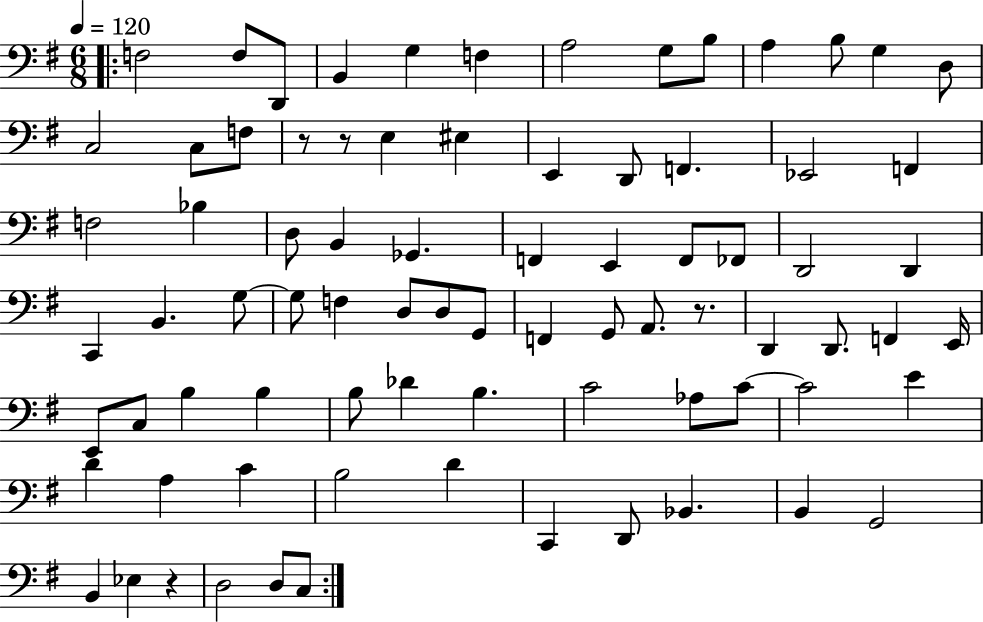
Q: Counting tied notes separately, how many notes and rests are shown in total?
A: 80